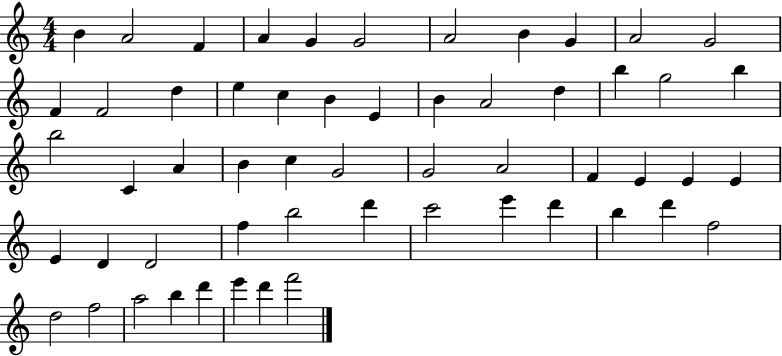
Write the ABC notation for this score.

X:1
T:
M:4/4
L:1/8
K:C
B2 A4 F2 | A2 G2 G4 | A4 B2 G2 | A4 G4 |
F2 F4 d2 | e2 c2 B2 E2 | B2 A4 d2 | b2 g4 b2 |
b4 C2 A2 | B2 c2 G4 | G4 A4 | F2 E2 E2 E2 |
E2 D2 D4 | f2 b4 d'2 | c'4 e'2 d'2 | b2 d'2 f4 |
d4 f4 | a4 b2 d'2 | e'2 d'2 f'4 |]